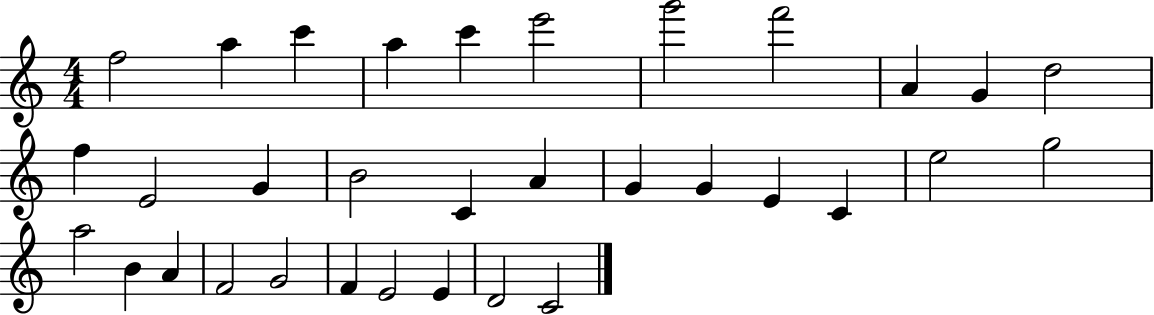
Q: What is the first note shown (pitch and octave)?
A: F5